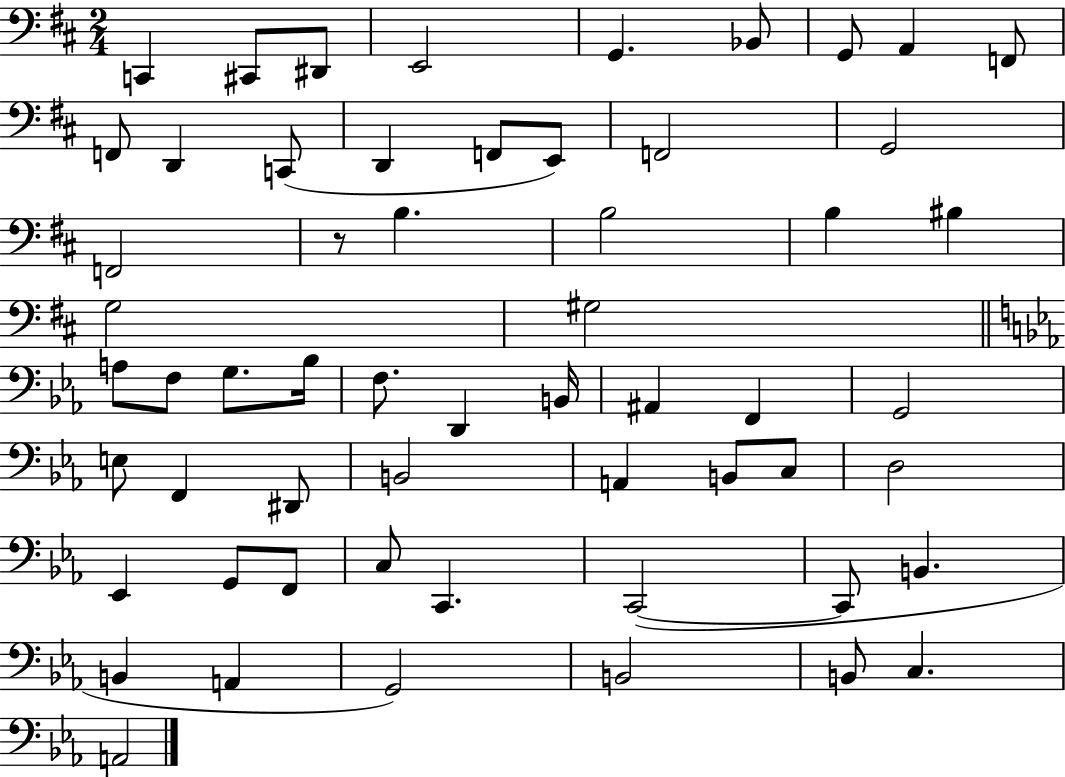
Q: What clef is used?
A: bass